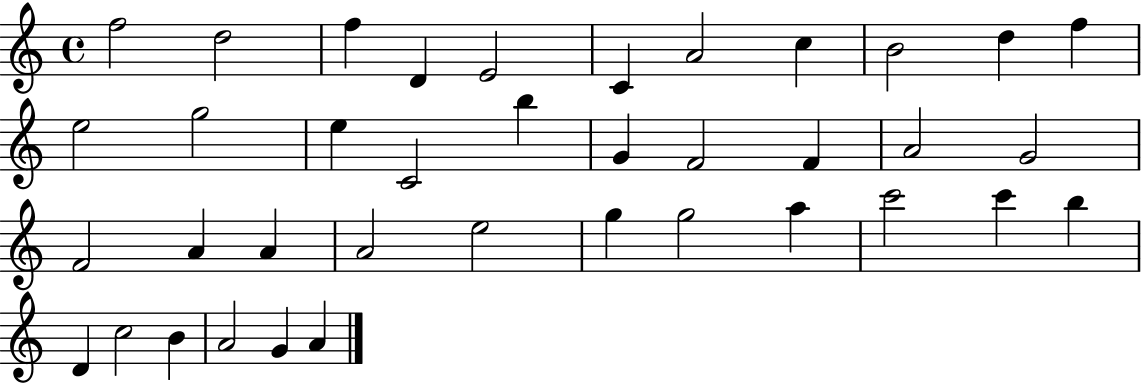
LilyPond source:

{
  \clef treble
  \time 4/4
  \defaultTimeSignature
  \key c \major
  f''2 d''2 | f''4 d'4 e'2 | c'4 a'2 c''4 | b'2 d''4 f''4 | \break e''2 g''2 | e''4 c'2 b''4 | g'4 f'2 f'4 | a'2 g'2 | \break f'2 a'4 a'4 | a'2 e''2 | g''4 g''2 a''4 | c'''2 c'''4 b''4 | \break d'4 c''2 b'4 | a'2 g'4 a'4 | \bar "|."
}